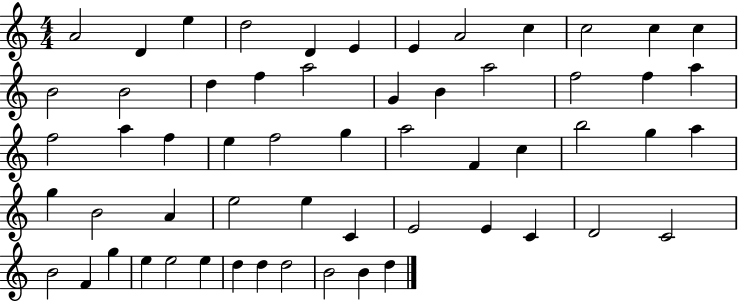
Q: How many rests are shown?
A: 0